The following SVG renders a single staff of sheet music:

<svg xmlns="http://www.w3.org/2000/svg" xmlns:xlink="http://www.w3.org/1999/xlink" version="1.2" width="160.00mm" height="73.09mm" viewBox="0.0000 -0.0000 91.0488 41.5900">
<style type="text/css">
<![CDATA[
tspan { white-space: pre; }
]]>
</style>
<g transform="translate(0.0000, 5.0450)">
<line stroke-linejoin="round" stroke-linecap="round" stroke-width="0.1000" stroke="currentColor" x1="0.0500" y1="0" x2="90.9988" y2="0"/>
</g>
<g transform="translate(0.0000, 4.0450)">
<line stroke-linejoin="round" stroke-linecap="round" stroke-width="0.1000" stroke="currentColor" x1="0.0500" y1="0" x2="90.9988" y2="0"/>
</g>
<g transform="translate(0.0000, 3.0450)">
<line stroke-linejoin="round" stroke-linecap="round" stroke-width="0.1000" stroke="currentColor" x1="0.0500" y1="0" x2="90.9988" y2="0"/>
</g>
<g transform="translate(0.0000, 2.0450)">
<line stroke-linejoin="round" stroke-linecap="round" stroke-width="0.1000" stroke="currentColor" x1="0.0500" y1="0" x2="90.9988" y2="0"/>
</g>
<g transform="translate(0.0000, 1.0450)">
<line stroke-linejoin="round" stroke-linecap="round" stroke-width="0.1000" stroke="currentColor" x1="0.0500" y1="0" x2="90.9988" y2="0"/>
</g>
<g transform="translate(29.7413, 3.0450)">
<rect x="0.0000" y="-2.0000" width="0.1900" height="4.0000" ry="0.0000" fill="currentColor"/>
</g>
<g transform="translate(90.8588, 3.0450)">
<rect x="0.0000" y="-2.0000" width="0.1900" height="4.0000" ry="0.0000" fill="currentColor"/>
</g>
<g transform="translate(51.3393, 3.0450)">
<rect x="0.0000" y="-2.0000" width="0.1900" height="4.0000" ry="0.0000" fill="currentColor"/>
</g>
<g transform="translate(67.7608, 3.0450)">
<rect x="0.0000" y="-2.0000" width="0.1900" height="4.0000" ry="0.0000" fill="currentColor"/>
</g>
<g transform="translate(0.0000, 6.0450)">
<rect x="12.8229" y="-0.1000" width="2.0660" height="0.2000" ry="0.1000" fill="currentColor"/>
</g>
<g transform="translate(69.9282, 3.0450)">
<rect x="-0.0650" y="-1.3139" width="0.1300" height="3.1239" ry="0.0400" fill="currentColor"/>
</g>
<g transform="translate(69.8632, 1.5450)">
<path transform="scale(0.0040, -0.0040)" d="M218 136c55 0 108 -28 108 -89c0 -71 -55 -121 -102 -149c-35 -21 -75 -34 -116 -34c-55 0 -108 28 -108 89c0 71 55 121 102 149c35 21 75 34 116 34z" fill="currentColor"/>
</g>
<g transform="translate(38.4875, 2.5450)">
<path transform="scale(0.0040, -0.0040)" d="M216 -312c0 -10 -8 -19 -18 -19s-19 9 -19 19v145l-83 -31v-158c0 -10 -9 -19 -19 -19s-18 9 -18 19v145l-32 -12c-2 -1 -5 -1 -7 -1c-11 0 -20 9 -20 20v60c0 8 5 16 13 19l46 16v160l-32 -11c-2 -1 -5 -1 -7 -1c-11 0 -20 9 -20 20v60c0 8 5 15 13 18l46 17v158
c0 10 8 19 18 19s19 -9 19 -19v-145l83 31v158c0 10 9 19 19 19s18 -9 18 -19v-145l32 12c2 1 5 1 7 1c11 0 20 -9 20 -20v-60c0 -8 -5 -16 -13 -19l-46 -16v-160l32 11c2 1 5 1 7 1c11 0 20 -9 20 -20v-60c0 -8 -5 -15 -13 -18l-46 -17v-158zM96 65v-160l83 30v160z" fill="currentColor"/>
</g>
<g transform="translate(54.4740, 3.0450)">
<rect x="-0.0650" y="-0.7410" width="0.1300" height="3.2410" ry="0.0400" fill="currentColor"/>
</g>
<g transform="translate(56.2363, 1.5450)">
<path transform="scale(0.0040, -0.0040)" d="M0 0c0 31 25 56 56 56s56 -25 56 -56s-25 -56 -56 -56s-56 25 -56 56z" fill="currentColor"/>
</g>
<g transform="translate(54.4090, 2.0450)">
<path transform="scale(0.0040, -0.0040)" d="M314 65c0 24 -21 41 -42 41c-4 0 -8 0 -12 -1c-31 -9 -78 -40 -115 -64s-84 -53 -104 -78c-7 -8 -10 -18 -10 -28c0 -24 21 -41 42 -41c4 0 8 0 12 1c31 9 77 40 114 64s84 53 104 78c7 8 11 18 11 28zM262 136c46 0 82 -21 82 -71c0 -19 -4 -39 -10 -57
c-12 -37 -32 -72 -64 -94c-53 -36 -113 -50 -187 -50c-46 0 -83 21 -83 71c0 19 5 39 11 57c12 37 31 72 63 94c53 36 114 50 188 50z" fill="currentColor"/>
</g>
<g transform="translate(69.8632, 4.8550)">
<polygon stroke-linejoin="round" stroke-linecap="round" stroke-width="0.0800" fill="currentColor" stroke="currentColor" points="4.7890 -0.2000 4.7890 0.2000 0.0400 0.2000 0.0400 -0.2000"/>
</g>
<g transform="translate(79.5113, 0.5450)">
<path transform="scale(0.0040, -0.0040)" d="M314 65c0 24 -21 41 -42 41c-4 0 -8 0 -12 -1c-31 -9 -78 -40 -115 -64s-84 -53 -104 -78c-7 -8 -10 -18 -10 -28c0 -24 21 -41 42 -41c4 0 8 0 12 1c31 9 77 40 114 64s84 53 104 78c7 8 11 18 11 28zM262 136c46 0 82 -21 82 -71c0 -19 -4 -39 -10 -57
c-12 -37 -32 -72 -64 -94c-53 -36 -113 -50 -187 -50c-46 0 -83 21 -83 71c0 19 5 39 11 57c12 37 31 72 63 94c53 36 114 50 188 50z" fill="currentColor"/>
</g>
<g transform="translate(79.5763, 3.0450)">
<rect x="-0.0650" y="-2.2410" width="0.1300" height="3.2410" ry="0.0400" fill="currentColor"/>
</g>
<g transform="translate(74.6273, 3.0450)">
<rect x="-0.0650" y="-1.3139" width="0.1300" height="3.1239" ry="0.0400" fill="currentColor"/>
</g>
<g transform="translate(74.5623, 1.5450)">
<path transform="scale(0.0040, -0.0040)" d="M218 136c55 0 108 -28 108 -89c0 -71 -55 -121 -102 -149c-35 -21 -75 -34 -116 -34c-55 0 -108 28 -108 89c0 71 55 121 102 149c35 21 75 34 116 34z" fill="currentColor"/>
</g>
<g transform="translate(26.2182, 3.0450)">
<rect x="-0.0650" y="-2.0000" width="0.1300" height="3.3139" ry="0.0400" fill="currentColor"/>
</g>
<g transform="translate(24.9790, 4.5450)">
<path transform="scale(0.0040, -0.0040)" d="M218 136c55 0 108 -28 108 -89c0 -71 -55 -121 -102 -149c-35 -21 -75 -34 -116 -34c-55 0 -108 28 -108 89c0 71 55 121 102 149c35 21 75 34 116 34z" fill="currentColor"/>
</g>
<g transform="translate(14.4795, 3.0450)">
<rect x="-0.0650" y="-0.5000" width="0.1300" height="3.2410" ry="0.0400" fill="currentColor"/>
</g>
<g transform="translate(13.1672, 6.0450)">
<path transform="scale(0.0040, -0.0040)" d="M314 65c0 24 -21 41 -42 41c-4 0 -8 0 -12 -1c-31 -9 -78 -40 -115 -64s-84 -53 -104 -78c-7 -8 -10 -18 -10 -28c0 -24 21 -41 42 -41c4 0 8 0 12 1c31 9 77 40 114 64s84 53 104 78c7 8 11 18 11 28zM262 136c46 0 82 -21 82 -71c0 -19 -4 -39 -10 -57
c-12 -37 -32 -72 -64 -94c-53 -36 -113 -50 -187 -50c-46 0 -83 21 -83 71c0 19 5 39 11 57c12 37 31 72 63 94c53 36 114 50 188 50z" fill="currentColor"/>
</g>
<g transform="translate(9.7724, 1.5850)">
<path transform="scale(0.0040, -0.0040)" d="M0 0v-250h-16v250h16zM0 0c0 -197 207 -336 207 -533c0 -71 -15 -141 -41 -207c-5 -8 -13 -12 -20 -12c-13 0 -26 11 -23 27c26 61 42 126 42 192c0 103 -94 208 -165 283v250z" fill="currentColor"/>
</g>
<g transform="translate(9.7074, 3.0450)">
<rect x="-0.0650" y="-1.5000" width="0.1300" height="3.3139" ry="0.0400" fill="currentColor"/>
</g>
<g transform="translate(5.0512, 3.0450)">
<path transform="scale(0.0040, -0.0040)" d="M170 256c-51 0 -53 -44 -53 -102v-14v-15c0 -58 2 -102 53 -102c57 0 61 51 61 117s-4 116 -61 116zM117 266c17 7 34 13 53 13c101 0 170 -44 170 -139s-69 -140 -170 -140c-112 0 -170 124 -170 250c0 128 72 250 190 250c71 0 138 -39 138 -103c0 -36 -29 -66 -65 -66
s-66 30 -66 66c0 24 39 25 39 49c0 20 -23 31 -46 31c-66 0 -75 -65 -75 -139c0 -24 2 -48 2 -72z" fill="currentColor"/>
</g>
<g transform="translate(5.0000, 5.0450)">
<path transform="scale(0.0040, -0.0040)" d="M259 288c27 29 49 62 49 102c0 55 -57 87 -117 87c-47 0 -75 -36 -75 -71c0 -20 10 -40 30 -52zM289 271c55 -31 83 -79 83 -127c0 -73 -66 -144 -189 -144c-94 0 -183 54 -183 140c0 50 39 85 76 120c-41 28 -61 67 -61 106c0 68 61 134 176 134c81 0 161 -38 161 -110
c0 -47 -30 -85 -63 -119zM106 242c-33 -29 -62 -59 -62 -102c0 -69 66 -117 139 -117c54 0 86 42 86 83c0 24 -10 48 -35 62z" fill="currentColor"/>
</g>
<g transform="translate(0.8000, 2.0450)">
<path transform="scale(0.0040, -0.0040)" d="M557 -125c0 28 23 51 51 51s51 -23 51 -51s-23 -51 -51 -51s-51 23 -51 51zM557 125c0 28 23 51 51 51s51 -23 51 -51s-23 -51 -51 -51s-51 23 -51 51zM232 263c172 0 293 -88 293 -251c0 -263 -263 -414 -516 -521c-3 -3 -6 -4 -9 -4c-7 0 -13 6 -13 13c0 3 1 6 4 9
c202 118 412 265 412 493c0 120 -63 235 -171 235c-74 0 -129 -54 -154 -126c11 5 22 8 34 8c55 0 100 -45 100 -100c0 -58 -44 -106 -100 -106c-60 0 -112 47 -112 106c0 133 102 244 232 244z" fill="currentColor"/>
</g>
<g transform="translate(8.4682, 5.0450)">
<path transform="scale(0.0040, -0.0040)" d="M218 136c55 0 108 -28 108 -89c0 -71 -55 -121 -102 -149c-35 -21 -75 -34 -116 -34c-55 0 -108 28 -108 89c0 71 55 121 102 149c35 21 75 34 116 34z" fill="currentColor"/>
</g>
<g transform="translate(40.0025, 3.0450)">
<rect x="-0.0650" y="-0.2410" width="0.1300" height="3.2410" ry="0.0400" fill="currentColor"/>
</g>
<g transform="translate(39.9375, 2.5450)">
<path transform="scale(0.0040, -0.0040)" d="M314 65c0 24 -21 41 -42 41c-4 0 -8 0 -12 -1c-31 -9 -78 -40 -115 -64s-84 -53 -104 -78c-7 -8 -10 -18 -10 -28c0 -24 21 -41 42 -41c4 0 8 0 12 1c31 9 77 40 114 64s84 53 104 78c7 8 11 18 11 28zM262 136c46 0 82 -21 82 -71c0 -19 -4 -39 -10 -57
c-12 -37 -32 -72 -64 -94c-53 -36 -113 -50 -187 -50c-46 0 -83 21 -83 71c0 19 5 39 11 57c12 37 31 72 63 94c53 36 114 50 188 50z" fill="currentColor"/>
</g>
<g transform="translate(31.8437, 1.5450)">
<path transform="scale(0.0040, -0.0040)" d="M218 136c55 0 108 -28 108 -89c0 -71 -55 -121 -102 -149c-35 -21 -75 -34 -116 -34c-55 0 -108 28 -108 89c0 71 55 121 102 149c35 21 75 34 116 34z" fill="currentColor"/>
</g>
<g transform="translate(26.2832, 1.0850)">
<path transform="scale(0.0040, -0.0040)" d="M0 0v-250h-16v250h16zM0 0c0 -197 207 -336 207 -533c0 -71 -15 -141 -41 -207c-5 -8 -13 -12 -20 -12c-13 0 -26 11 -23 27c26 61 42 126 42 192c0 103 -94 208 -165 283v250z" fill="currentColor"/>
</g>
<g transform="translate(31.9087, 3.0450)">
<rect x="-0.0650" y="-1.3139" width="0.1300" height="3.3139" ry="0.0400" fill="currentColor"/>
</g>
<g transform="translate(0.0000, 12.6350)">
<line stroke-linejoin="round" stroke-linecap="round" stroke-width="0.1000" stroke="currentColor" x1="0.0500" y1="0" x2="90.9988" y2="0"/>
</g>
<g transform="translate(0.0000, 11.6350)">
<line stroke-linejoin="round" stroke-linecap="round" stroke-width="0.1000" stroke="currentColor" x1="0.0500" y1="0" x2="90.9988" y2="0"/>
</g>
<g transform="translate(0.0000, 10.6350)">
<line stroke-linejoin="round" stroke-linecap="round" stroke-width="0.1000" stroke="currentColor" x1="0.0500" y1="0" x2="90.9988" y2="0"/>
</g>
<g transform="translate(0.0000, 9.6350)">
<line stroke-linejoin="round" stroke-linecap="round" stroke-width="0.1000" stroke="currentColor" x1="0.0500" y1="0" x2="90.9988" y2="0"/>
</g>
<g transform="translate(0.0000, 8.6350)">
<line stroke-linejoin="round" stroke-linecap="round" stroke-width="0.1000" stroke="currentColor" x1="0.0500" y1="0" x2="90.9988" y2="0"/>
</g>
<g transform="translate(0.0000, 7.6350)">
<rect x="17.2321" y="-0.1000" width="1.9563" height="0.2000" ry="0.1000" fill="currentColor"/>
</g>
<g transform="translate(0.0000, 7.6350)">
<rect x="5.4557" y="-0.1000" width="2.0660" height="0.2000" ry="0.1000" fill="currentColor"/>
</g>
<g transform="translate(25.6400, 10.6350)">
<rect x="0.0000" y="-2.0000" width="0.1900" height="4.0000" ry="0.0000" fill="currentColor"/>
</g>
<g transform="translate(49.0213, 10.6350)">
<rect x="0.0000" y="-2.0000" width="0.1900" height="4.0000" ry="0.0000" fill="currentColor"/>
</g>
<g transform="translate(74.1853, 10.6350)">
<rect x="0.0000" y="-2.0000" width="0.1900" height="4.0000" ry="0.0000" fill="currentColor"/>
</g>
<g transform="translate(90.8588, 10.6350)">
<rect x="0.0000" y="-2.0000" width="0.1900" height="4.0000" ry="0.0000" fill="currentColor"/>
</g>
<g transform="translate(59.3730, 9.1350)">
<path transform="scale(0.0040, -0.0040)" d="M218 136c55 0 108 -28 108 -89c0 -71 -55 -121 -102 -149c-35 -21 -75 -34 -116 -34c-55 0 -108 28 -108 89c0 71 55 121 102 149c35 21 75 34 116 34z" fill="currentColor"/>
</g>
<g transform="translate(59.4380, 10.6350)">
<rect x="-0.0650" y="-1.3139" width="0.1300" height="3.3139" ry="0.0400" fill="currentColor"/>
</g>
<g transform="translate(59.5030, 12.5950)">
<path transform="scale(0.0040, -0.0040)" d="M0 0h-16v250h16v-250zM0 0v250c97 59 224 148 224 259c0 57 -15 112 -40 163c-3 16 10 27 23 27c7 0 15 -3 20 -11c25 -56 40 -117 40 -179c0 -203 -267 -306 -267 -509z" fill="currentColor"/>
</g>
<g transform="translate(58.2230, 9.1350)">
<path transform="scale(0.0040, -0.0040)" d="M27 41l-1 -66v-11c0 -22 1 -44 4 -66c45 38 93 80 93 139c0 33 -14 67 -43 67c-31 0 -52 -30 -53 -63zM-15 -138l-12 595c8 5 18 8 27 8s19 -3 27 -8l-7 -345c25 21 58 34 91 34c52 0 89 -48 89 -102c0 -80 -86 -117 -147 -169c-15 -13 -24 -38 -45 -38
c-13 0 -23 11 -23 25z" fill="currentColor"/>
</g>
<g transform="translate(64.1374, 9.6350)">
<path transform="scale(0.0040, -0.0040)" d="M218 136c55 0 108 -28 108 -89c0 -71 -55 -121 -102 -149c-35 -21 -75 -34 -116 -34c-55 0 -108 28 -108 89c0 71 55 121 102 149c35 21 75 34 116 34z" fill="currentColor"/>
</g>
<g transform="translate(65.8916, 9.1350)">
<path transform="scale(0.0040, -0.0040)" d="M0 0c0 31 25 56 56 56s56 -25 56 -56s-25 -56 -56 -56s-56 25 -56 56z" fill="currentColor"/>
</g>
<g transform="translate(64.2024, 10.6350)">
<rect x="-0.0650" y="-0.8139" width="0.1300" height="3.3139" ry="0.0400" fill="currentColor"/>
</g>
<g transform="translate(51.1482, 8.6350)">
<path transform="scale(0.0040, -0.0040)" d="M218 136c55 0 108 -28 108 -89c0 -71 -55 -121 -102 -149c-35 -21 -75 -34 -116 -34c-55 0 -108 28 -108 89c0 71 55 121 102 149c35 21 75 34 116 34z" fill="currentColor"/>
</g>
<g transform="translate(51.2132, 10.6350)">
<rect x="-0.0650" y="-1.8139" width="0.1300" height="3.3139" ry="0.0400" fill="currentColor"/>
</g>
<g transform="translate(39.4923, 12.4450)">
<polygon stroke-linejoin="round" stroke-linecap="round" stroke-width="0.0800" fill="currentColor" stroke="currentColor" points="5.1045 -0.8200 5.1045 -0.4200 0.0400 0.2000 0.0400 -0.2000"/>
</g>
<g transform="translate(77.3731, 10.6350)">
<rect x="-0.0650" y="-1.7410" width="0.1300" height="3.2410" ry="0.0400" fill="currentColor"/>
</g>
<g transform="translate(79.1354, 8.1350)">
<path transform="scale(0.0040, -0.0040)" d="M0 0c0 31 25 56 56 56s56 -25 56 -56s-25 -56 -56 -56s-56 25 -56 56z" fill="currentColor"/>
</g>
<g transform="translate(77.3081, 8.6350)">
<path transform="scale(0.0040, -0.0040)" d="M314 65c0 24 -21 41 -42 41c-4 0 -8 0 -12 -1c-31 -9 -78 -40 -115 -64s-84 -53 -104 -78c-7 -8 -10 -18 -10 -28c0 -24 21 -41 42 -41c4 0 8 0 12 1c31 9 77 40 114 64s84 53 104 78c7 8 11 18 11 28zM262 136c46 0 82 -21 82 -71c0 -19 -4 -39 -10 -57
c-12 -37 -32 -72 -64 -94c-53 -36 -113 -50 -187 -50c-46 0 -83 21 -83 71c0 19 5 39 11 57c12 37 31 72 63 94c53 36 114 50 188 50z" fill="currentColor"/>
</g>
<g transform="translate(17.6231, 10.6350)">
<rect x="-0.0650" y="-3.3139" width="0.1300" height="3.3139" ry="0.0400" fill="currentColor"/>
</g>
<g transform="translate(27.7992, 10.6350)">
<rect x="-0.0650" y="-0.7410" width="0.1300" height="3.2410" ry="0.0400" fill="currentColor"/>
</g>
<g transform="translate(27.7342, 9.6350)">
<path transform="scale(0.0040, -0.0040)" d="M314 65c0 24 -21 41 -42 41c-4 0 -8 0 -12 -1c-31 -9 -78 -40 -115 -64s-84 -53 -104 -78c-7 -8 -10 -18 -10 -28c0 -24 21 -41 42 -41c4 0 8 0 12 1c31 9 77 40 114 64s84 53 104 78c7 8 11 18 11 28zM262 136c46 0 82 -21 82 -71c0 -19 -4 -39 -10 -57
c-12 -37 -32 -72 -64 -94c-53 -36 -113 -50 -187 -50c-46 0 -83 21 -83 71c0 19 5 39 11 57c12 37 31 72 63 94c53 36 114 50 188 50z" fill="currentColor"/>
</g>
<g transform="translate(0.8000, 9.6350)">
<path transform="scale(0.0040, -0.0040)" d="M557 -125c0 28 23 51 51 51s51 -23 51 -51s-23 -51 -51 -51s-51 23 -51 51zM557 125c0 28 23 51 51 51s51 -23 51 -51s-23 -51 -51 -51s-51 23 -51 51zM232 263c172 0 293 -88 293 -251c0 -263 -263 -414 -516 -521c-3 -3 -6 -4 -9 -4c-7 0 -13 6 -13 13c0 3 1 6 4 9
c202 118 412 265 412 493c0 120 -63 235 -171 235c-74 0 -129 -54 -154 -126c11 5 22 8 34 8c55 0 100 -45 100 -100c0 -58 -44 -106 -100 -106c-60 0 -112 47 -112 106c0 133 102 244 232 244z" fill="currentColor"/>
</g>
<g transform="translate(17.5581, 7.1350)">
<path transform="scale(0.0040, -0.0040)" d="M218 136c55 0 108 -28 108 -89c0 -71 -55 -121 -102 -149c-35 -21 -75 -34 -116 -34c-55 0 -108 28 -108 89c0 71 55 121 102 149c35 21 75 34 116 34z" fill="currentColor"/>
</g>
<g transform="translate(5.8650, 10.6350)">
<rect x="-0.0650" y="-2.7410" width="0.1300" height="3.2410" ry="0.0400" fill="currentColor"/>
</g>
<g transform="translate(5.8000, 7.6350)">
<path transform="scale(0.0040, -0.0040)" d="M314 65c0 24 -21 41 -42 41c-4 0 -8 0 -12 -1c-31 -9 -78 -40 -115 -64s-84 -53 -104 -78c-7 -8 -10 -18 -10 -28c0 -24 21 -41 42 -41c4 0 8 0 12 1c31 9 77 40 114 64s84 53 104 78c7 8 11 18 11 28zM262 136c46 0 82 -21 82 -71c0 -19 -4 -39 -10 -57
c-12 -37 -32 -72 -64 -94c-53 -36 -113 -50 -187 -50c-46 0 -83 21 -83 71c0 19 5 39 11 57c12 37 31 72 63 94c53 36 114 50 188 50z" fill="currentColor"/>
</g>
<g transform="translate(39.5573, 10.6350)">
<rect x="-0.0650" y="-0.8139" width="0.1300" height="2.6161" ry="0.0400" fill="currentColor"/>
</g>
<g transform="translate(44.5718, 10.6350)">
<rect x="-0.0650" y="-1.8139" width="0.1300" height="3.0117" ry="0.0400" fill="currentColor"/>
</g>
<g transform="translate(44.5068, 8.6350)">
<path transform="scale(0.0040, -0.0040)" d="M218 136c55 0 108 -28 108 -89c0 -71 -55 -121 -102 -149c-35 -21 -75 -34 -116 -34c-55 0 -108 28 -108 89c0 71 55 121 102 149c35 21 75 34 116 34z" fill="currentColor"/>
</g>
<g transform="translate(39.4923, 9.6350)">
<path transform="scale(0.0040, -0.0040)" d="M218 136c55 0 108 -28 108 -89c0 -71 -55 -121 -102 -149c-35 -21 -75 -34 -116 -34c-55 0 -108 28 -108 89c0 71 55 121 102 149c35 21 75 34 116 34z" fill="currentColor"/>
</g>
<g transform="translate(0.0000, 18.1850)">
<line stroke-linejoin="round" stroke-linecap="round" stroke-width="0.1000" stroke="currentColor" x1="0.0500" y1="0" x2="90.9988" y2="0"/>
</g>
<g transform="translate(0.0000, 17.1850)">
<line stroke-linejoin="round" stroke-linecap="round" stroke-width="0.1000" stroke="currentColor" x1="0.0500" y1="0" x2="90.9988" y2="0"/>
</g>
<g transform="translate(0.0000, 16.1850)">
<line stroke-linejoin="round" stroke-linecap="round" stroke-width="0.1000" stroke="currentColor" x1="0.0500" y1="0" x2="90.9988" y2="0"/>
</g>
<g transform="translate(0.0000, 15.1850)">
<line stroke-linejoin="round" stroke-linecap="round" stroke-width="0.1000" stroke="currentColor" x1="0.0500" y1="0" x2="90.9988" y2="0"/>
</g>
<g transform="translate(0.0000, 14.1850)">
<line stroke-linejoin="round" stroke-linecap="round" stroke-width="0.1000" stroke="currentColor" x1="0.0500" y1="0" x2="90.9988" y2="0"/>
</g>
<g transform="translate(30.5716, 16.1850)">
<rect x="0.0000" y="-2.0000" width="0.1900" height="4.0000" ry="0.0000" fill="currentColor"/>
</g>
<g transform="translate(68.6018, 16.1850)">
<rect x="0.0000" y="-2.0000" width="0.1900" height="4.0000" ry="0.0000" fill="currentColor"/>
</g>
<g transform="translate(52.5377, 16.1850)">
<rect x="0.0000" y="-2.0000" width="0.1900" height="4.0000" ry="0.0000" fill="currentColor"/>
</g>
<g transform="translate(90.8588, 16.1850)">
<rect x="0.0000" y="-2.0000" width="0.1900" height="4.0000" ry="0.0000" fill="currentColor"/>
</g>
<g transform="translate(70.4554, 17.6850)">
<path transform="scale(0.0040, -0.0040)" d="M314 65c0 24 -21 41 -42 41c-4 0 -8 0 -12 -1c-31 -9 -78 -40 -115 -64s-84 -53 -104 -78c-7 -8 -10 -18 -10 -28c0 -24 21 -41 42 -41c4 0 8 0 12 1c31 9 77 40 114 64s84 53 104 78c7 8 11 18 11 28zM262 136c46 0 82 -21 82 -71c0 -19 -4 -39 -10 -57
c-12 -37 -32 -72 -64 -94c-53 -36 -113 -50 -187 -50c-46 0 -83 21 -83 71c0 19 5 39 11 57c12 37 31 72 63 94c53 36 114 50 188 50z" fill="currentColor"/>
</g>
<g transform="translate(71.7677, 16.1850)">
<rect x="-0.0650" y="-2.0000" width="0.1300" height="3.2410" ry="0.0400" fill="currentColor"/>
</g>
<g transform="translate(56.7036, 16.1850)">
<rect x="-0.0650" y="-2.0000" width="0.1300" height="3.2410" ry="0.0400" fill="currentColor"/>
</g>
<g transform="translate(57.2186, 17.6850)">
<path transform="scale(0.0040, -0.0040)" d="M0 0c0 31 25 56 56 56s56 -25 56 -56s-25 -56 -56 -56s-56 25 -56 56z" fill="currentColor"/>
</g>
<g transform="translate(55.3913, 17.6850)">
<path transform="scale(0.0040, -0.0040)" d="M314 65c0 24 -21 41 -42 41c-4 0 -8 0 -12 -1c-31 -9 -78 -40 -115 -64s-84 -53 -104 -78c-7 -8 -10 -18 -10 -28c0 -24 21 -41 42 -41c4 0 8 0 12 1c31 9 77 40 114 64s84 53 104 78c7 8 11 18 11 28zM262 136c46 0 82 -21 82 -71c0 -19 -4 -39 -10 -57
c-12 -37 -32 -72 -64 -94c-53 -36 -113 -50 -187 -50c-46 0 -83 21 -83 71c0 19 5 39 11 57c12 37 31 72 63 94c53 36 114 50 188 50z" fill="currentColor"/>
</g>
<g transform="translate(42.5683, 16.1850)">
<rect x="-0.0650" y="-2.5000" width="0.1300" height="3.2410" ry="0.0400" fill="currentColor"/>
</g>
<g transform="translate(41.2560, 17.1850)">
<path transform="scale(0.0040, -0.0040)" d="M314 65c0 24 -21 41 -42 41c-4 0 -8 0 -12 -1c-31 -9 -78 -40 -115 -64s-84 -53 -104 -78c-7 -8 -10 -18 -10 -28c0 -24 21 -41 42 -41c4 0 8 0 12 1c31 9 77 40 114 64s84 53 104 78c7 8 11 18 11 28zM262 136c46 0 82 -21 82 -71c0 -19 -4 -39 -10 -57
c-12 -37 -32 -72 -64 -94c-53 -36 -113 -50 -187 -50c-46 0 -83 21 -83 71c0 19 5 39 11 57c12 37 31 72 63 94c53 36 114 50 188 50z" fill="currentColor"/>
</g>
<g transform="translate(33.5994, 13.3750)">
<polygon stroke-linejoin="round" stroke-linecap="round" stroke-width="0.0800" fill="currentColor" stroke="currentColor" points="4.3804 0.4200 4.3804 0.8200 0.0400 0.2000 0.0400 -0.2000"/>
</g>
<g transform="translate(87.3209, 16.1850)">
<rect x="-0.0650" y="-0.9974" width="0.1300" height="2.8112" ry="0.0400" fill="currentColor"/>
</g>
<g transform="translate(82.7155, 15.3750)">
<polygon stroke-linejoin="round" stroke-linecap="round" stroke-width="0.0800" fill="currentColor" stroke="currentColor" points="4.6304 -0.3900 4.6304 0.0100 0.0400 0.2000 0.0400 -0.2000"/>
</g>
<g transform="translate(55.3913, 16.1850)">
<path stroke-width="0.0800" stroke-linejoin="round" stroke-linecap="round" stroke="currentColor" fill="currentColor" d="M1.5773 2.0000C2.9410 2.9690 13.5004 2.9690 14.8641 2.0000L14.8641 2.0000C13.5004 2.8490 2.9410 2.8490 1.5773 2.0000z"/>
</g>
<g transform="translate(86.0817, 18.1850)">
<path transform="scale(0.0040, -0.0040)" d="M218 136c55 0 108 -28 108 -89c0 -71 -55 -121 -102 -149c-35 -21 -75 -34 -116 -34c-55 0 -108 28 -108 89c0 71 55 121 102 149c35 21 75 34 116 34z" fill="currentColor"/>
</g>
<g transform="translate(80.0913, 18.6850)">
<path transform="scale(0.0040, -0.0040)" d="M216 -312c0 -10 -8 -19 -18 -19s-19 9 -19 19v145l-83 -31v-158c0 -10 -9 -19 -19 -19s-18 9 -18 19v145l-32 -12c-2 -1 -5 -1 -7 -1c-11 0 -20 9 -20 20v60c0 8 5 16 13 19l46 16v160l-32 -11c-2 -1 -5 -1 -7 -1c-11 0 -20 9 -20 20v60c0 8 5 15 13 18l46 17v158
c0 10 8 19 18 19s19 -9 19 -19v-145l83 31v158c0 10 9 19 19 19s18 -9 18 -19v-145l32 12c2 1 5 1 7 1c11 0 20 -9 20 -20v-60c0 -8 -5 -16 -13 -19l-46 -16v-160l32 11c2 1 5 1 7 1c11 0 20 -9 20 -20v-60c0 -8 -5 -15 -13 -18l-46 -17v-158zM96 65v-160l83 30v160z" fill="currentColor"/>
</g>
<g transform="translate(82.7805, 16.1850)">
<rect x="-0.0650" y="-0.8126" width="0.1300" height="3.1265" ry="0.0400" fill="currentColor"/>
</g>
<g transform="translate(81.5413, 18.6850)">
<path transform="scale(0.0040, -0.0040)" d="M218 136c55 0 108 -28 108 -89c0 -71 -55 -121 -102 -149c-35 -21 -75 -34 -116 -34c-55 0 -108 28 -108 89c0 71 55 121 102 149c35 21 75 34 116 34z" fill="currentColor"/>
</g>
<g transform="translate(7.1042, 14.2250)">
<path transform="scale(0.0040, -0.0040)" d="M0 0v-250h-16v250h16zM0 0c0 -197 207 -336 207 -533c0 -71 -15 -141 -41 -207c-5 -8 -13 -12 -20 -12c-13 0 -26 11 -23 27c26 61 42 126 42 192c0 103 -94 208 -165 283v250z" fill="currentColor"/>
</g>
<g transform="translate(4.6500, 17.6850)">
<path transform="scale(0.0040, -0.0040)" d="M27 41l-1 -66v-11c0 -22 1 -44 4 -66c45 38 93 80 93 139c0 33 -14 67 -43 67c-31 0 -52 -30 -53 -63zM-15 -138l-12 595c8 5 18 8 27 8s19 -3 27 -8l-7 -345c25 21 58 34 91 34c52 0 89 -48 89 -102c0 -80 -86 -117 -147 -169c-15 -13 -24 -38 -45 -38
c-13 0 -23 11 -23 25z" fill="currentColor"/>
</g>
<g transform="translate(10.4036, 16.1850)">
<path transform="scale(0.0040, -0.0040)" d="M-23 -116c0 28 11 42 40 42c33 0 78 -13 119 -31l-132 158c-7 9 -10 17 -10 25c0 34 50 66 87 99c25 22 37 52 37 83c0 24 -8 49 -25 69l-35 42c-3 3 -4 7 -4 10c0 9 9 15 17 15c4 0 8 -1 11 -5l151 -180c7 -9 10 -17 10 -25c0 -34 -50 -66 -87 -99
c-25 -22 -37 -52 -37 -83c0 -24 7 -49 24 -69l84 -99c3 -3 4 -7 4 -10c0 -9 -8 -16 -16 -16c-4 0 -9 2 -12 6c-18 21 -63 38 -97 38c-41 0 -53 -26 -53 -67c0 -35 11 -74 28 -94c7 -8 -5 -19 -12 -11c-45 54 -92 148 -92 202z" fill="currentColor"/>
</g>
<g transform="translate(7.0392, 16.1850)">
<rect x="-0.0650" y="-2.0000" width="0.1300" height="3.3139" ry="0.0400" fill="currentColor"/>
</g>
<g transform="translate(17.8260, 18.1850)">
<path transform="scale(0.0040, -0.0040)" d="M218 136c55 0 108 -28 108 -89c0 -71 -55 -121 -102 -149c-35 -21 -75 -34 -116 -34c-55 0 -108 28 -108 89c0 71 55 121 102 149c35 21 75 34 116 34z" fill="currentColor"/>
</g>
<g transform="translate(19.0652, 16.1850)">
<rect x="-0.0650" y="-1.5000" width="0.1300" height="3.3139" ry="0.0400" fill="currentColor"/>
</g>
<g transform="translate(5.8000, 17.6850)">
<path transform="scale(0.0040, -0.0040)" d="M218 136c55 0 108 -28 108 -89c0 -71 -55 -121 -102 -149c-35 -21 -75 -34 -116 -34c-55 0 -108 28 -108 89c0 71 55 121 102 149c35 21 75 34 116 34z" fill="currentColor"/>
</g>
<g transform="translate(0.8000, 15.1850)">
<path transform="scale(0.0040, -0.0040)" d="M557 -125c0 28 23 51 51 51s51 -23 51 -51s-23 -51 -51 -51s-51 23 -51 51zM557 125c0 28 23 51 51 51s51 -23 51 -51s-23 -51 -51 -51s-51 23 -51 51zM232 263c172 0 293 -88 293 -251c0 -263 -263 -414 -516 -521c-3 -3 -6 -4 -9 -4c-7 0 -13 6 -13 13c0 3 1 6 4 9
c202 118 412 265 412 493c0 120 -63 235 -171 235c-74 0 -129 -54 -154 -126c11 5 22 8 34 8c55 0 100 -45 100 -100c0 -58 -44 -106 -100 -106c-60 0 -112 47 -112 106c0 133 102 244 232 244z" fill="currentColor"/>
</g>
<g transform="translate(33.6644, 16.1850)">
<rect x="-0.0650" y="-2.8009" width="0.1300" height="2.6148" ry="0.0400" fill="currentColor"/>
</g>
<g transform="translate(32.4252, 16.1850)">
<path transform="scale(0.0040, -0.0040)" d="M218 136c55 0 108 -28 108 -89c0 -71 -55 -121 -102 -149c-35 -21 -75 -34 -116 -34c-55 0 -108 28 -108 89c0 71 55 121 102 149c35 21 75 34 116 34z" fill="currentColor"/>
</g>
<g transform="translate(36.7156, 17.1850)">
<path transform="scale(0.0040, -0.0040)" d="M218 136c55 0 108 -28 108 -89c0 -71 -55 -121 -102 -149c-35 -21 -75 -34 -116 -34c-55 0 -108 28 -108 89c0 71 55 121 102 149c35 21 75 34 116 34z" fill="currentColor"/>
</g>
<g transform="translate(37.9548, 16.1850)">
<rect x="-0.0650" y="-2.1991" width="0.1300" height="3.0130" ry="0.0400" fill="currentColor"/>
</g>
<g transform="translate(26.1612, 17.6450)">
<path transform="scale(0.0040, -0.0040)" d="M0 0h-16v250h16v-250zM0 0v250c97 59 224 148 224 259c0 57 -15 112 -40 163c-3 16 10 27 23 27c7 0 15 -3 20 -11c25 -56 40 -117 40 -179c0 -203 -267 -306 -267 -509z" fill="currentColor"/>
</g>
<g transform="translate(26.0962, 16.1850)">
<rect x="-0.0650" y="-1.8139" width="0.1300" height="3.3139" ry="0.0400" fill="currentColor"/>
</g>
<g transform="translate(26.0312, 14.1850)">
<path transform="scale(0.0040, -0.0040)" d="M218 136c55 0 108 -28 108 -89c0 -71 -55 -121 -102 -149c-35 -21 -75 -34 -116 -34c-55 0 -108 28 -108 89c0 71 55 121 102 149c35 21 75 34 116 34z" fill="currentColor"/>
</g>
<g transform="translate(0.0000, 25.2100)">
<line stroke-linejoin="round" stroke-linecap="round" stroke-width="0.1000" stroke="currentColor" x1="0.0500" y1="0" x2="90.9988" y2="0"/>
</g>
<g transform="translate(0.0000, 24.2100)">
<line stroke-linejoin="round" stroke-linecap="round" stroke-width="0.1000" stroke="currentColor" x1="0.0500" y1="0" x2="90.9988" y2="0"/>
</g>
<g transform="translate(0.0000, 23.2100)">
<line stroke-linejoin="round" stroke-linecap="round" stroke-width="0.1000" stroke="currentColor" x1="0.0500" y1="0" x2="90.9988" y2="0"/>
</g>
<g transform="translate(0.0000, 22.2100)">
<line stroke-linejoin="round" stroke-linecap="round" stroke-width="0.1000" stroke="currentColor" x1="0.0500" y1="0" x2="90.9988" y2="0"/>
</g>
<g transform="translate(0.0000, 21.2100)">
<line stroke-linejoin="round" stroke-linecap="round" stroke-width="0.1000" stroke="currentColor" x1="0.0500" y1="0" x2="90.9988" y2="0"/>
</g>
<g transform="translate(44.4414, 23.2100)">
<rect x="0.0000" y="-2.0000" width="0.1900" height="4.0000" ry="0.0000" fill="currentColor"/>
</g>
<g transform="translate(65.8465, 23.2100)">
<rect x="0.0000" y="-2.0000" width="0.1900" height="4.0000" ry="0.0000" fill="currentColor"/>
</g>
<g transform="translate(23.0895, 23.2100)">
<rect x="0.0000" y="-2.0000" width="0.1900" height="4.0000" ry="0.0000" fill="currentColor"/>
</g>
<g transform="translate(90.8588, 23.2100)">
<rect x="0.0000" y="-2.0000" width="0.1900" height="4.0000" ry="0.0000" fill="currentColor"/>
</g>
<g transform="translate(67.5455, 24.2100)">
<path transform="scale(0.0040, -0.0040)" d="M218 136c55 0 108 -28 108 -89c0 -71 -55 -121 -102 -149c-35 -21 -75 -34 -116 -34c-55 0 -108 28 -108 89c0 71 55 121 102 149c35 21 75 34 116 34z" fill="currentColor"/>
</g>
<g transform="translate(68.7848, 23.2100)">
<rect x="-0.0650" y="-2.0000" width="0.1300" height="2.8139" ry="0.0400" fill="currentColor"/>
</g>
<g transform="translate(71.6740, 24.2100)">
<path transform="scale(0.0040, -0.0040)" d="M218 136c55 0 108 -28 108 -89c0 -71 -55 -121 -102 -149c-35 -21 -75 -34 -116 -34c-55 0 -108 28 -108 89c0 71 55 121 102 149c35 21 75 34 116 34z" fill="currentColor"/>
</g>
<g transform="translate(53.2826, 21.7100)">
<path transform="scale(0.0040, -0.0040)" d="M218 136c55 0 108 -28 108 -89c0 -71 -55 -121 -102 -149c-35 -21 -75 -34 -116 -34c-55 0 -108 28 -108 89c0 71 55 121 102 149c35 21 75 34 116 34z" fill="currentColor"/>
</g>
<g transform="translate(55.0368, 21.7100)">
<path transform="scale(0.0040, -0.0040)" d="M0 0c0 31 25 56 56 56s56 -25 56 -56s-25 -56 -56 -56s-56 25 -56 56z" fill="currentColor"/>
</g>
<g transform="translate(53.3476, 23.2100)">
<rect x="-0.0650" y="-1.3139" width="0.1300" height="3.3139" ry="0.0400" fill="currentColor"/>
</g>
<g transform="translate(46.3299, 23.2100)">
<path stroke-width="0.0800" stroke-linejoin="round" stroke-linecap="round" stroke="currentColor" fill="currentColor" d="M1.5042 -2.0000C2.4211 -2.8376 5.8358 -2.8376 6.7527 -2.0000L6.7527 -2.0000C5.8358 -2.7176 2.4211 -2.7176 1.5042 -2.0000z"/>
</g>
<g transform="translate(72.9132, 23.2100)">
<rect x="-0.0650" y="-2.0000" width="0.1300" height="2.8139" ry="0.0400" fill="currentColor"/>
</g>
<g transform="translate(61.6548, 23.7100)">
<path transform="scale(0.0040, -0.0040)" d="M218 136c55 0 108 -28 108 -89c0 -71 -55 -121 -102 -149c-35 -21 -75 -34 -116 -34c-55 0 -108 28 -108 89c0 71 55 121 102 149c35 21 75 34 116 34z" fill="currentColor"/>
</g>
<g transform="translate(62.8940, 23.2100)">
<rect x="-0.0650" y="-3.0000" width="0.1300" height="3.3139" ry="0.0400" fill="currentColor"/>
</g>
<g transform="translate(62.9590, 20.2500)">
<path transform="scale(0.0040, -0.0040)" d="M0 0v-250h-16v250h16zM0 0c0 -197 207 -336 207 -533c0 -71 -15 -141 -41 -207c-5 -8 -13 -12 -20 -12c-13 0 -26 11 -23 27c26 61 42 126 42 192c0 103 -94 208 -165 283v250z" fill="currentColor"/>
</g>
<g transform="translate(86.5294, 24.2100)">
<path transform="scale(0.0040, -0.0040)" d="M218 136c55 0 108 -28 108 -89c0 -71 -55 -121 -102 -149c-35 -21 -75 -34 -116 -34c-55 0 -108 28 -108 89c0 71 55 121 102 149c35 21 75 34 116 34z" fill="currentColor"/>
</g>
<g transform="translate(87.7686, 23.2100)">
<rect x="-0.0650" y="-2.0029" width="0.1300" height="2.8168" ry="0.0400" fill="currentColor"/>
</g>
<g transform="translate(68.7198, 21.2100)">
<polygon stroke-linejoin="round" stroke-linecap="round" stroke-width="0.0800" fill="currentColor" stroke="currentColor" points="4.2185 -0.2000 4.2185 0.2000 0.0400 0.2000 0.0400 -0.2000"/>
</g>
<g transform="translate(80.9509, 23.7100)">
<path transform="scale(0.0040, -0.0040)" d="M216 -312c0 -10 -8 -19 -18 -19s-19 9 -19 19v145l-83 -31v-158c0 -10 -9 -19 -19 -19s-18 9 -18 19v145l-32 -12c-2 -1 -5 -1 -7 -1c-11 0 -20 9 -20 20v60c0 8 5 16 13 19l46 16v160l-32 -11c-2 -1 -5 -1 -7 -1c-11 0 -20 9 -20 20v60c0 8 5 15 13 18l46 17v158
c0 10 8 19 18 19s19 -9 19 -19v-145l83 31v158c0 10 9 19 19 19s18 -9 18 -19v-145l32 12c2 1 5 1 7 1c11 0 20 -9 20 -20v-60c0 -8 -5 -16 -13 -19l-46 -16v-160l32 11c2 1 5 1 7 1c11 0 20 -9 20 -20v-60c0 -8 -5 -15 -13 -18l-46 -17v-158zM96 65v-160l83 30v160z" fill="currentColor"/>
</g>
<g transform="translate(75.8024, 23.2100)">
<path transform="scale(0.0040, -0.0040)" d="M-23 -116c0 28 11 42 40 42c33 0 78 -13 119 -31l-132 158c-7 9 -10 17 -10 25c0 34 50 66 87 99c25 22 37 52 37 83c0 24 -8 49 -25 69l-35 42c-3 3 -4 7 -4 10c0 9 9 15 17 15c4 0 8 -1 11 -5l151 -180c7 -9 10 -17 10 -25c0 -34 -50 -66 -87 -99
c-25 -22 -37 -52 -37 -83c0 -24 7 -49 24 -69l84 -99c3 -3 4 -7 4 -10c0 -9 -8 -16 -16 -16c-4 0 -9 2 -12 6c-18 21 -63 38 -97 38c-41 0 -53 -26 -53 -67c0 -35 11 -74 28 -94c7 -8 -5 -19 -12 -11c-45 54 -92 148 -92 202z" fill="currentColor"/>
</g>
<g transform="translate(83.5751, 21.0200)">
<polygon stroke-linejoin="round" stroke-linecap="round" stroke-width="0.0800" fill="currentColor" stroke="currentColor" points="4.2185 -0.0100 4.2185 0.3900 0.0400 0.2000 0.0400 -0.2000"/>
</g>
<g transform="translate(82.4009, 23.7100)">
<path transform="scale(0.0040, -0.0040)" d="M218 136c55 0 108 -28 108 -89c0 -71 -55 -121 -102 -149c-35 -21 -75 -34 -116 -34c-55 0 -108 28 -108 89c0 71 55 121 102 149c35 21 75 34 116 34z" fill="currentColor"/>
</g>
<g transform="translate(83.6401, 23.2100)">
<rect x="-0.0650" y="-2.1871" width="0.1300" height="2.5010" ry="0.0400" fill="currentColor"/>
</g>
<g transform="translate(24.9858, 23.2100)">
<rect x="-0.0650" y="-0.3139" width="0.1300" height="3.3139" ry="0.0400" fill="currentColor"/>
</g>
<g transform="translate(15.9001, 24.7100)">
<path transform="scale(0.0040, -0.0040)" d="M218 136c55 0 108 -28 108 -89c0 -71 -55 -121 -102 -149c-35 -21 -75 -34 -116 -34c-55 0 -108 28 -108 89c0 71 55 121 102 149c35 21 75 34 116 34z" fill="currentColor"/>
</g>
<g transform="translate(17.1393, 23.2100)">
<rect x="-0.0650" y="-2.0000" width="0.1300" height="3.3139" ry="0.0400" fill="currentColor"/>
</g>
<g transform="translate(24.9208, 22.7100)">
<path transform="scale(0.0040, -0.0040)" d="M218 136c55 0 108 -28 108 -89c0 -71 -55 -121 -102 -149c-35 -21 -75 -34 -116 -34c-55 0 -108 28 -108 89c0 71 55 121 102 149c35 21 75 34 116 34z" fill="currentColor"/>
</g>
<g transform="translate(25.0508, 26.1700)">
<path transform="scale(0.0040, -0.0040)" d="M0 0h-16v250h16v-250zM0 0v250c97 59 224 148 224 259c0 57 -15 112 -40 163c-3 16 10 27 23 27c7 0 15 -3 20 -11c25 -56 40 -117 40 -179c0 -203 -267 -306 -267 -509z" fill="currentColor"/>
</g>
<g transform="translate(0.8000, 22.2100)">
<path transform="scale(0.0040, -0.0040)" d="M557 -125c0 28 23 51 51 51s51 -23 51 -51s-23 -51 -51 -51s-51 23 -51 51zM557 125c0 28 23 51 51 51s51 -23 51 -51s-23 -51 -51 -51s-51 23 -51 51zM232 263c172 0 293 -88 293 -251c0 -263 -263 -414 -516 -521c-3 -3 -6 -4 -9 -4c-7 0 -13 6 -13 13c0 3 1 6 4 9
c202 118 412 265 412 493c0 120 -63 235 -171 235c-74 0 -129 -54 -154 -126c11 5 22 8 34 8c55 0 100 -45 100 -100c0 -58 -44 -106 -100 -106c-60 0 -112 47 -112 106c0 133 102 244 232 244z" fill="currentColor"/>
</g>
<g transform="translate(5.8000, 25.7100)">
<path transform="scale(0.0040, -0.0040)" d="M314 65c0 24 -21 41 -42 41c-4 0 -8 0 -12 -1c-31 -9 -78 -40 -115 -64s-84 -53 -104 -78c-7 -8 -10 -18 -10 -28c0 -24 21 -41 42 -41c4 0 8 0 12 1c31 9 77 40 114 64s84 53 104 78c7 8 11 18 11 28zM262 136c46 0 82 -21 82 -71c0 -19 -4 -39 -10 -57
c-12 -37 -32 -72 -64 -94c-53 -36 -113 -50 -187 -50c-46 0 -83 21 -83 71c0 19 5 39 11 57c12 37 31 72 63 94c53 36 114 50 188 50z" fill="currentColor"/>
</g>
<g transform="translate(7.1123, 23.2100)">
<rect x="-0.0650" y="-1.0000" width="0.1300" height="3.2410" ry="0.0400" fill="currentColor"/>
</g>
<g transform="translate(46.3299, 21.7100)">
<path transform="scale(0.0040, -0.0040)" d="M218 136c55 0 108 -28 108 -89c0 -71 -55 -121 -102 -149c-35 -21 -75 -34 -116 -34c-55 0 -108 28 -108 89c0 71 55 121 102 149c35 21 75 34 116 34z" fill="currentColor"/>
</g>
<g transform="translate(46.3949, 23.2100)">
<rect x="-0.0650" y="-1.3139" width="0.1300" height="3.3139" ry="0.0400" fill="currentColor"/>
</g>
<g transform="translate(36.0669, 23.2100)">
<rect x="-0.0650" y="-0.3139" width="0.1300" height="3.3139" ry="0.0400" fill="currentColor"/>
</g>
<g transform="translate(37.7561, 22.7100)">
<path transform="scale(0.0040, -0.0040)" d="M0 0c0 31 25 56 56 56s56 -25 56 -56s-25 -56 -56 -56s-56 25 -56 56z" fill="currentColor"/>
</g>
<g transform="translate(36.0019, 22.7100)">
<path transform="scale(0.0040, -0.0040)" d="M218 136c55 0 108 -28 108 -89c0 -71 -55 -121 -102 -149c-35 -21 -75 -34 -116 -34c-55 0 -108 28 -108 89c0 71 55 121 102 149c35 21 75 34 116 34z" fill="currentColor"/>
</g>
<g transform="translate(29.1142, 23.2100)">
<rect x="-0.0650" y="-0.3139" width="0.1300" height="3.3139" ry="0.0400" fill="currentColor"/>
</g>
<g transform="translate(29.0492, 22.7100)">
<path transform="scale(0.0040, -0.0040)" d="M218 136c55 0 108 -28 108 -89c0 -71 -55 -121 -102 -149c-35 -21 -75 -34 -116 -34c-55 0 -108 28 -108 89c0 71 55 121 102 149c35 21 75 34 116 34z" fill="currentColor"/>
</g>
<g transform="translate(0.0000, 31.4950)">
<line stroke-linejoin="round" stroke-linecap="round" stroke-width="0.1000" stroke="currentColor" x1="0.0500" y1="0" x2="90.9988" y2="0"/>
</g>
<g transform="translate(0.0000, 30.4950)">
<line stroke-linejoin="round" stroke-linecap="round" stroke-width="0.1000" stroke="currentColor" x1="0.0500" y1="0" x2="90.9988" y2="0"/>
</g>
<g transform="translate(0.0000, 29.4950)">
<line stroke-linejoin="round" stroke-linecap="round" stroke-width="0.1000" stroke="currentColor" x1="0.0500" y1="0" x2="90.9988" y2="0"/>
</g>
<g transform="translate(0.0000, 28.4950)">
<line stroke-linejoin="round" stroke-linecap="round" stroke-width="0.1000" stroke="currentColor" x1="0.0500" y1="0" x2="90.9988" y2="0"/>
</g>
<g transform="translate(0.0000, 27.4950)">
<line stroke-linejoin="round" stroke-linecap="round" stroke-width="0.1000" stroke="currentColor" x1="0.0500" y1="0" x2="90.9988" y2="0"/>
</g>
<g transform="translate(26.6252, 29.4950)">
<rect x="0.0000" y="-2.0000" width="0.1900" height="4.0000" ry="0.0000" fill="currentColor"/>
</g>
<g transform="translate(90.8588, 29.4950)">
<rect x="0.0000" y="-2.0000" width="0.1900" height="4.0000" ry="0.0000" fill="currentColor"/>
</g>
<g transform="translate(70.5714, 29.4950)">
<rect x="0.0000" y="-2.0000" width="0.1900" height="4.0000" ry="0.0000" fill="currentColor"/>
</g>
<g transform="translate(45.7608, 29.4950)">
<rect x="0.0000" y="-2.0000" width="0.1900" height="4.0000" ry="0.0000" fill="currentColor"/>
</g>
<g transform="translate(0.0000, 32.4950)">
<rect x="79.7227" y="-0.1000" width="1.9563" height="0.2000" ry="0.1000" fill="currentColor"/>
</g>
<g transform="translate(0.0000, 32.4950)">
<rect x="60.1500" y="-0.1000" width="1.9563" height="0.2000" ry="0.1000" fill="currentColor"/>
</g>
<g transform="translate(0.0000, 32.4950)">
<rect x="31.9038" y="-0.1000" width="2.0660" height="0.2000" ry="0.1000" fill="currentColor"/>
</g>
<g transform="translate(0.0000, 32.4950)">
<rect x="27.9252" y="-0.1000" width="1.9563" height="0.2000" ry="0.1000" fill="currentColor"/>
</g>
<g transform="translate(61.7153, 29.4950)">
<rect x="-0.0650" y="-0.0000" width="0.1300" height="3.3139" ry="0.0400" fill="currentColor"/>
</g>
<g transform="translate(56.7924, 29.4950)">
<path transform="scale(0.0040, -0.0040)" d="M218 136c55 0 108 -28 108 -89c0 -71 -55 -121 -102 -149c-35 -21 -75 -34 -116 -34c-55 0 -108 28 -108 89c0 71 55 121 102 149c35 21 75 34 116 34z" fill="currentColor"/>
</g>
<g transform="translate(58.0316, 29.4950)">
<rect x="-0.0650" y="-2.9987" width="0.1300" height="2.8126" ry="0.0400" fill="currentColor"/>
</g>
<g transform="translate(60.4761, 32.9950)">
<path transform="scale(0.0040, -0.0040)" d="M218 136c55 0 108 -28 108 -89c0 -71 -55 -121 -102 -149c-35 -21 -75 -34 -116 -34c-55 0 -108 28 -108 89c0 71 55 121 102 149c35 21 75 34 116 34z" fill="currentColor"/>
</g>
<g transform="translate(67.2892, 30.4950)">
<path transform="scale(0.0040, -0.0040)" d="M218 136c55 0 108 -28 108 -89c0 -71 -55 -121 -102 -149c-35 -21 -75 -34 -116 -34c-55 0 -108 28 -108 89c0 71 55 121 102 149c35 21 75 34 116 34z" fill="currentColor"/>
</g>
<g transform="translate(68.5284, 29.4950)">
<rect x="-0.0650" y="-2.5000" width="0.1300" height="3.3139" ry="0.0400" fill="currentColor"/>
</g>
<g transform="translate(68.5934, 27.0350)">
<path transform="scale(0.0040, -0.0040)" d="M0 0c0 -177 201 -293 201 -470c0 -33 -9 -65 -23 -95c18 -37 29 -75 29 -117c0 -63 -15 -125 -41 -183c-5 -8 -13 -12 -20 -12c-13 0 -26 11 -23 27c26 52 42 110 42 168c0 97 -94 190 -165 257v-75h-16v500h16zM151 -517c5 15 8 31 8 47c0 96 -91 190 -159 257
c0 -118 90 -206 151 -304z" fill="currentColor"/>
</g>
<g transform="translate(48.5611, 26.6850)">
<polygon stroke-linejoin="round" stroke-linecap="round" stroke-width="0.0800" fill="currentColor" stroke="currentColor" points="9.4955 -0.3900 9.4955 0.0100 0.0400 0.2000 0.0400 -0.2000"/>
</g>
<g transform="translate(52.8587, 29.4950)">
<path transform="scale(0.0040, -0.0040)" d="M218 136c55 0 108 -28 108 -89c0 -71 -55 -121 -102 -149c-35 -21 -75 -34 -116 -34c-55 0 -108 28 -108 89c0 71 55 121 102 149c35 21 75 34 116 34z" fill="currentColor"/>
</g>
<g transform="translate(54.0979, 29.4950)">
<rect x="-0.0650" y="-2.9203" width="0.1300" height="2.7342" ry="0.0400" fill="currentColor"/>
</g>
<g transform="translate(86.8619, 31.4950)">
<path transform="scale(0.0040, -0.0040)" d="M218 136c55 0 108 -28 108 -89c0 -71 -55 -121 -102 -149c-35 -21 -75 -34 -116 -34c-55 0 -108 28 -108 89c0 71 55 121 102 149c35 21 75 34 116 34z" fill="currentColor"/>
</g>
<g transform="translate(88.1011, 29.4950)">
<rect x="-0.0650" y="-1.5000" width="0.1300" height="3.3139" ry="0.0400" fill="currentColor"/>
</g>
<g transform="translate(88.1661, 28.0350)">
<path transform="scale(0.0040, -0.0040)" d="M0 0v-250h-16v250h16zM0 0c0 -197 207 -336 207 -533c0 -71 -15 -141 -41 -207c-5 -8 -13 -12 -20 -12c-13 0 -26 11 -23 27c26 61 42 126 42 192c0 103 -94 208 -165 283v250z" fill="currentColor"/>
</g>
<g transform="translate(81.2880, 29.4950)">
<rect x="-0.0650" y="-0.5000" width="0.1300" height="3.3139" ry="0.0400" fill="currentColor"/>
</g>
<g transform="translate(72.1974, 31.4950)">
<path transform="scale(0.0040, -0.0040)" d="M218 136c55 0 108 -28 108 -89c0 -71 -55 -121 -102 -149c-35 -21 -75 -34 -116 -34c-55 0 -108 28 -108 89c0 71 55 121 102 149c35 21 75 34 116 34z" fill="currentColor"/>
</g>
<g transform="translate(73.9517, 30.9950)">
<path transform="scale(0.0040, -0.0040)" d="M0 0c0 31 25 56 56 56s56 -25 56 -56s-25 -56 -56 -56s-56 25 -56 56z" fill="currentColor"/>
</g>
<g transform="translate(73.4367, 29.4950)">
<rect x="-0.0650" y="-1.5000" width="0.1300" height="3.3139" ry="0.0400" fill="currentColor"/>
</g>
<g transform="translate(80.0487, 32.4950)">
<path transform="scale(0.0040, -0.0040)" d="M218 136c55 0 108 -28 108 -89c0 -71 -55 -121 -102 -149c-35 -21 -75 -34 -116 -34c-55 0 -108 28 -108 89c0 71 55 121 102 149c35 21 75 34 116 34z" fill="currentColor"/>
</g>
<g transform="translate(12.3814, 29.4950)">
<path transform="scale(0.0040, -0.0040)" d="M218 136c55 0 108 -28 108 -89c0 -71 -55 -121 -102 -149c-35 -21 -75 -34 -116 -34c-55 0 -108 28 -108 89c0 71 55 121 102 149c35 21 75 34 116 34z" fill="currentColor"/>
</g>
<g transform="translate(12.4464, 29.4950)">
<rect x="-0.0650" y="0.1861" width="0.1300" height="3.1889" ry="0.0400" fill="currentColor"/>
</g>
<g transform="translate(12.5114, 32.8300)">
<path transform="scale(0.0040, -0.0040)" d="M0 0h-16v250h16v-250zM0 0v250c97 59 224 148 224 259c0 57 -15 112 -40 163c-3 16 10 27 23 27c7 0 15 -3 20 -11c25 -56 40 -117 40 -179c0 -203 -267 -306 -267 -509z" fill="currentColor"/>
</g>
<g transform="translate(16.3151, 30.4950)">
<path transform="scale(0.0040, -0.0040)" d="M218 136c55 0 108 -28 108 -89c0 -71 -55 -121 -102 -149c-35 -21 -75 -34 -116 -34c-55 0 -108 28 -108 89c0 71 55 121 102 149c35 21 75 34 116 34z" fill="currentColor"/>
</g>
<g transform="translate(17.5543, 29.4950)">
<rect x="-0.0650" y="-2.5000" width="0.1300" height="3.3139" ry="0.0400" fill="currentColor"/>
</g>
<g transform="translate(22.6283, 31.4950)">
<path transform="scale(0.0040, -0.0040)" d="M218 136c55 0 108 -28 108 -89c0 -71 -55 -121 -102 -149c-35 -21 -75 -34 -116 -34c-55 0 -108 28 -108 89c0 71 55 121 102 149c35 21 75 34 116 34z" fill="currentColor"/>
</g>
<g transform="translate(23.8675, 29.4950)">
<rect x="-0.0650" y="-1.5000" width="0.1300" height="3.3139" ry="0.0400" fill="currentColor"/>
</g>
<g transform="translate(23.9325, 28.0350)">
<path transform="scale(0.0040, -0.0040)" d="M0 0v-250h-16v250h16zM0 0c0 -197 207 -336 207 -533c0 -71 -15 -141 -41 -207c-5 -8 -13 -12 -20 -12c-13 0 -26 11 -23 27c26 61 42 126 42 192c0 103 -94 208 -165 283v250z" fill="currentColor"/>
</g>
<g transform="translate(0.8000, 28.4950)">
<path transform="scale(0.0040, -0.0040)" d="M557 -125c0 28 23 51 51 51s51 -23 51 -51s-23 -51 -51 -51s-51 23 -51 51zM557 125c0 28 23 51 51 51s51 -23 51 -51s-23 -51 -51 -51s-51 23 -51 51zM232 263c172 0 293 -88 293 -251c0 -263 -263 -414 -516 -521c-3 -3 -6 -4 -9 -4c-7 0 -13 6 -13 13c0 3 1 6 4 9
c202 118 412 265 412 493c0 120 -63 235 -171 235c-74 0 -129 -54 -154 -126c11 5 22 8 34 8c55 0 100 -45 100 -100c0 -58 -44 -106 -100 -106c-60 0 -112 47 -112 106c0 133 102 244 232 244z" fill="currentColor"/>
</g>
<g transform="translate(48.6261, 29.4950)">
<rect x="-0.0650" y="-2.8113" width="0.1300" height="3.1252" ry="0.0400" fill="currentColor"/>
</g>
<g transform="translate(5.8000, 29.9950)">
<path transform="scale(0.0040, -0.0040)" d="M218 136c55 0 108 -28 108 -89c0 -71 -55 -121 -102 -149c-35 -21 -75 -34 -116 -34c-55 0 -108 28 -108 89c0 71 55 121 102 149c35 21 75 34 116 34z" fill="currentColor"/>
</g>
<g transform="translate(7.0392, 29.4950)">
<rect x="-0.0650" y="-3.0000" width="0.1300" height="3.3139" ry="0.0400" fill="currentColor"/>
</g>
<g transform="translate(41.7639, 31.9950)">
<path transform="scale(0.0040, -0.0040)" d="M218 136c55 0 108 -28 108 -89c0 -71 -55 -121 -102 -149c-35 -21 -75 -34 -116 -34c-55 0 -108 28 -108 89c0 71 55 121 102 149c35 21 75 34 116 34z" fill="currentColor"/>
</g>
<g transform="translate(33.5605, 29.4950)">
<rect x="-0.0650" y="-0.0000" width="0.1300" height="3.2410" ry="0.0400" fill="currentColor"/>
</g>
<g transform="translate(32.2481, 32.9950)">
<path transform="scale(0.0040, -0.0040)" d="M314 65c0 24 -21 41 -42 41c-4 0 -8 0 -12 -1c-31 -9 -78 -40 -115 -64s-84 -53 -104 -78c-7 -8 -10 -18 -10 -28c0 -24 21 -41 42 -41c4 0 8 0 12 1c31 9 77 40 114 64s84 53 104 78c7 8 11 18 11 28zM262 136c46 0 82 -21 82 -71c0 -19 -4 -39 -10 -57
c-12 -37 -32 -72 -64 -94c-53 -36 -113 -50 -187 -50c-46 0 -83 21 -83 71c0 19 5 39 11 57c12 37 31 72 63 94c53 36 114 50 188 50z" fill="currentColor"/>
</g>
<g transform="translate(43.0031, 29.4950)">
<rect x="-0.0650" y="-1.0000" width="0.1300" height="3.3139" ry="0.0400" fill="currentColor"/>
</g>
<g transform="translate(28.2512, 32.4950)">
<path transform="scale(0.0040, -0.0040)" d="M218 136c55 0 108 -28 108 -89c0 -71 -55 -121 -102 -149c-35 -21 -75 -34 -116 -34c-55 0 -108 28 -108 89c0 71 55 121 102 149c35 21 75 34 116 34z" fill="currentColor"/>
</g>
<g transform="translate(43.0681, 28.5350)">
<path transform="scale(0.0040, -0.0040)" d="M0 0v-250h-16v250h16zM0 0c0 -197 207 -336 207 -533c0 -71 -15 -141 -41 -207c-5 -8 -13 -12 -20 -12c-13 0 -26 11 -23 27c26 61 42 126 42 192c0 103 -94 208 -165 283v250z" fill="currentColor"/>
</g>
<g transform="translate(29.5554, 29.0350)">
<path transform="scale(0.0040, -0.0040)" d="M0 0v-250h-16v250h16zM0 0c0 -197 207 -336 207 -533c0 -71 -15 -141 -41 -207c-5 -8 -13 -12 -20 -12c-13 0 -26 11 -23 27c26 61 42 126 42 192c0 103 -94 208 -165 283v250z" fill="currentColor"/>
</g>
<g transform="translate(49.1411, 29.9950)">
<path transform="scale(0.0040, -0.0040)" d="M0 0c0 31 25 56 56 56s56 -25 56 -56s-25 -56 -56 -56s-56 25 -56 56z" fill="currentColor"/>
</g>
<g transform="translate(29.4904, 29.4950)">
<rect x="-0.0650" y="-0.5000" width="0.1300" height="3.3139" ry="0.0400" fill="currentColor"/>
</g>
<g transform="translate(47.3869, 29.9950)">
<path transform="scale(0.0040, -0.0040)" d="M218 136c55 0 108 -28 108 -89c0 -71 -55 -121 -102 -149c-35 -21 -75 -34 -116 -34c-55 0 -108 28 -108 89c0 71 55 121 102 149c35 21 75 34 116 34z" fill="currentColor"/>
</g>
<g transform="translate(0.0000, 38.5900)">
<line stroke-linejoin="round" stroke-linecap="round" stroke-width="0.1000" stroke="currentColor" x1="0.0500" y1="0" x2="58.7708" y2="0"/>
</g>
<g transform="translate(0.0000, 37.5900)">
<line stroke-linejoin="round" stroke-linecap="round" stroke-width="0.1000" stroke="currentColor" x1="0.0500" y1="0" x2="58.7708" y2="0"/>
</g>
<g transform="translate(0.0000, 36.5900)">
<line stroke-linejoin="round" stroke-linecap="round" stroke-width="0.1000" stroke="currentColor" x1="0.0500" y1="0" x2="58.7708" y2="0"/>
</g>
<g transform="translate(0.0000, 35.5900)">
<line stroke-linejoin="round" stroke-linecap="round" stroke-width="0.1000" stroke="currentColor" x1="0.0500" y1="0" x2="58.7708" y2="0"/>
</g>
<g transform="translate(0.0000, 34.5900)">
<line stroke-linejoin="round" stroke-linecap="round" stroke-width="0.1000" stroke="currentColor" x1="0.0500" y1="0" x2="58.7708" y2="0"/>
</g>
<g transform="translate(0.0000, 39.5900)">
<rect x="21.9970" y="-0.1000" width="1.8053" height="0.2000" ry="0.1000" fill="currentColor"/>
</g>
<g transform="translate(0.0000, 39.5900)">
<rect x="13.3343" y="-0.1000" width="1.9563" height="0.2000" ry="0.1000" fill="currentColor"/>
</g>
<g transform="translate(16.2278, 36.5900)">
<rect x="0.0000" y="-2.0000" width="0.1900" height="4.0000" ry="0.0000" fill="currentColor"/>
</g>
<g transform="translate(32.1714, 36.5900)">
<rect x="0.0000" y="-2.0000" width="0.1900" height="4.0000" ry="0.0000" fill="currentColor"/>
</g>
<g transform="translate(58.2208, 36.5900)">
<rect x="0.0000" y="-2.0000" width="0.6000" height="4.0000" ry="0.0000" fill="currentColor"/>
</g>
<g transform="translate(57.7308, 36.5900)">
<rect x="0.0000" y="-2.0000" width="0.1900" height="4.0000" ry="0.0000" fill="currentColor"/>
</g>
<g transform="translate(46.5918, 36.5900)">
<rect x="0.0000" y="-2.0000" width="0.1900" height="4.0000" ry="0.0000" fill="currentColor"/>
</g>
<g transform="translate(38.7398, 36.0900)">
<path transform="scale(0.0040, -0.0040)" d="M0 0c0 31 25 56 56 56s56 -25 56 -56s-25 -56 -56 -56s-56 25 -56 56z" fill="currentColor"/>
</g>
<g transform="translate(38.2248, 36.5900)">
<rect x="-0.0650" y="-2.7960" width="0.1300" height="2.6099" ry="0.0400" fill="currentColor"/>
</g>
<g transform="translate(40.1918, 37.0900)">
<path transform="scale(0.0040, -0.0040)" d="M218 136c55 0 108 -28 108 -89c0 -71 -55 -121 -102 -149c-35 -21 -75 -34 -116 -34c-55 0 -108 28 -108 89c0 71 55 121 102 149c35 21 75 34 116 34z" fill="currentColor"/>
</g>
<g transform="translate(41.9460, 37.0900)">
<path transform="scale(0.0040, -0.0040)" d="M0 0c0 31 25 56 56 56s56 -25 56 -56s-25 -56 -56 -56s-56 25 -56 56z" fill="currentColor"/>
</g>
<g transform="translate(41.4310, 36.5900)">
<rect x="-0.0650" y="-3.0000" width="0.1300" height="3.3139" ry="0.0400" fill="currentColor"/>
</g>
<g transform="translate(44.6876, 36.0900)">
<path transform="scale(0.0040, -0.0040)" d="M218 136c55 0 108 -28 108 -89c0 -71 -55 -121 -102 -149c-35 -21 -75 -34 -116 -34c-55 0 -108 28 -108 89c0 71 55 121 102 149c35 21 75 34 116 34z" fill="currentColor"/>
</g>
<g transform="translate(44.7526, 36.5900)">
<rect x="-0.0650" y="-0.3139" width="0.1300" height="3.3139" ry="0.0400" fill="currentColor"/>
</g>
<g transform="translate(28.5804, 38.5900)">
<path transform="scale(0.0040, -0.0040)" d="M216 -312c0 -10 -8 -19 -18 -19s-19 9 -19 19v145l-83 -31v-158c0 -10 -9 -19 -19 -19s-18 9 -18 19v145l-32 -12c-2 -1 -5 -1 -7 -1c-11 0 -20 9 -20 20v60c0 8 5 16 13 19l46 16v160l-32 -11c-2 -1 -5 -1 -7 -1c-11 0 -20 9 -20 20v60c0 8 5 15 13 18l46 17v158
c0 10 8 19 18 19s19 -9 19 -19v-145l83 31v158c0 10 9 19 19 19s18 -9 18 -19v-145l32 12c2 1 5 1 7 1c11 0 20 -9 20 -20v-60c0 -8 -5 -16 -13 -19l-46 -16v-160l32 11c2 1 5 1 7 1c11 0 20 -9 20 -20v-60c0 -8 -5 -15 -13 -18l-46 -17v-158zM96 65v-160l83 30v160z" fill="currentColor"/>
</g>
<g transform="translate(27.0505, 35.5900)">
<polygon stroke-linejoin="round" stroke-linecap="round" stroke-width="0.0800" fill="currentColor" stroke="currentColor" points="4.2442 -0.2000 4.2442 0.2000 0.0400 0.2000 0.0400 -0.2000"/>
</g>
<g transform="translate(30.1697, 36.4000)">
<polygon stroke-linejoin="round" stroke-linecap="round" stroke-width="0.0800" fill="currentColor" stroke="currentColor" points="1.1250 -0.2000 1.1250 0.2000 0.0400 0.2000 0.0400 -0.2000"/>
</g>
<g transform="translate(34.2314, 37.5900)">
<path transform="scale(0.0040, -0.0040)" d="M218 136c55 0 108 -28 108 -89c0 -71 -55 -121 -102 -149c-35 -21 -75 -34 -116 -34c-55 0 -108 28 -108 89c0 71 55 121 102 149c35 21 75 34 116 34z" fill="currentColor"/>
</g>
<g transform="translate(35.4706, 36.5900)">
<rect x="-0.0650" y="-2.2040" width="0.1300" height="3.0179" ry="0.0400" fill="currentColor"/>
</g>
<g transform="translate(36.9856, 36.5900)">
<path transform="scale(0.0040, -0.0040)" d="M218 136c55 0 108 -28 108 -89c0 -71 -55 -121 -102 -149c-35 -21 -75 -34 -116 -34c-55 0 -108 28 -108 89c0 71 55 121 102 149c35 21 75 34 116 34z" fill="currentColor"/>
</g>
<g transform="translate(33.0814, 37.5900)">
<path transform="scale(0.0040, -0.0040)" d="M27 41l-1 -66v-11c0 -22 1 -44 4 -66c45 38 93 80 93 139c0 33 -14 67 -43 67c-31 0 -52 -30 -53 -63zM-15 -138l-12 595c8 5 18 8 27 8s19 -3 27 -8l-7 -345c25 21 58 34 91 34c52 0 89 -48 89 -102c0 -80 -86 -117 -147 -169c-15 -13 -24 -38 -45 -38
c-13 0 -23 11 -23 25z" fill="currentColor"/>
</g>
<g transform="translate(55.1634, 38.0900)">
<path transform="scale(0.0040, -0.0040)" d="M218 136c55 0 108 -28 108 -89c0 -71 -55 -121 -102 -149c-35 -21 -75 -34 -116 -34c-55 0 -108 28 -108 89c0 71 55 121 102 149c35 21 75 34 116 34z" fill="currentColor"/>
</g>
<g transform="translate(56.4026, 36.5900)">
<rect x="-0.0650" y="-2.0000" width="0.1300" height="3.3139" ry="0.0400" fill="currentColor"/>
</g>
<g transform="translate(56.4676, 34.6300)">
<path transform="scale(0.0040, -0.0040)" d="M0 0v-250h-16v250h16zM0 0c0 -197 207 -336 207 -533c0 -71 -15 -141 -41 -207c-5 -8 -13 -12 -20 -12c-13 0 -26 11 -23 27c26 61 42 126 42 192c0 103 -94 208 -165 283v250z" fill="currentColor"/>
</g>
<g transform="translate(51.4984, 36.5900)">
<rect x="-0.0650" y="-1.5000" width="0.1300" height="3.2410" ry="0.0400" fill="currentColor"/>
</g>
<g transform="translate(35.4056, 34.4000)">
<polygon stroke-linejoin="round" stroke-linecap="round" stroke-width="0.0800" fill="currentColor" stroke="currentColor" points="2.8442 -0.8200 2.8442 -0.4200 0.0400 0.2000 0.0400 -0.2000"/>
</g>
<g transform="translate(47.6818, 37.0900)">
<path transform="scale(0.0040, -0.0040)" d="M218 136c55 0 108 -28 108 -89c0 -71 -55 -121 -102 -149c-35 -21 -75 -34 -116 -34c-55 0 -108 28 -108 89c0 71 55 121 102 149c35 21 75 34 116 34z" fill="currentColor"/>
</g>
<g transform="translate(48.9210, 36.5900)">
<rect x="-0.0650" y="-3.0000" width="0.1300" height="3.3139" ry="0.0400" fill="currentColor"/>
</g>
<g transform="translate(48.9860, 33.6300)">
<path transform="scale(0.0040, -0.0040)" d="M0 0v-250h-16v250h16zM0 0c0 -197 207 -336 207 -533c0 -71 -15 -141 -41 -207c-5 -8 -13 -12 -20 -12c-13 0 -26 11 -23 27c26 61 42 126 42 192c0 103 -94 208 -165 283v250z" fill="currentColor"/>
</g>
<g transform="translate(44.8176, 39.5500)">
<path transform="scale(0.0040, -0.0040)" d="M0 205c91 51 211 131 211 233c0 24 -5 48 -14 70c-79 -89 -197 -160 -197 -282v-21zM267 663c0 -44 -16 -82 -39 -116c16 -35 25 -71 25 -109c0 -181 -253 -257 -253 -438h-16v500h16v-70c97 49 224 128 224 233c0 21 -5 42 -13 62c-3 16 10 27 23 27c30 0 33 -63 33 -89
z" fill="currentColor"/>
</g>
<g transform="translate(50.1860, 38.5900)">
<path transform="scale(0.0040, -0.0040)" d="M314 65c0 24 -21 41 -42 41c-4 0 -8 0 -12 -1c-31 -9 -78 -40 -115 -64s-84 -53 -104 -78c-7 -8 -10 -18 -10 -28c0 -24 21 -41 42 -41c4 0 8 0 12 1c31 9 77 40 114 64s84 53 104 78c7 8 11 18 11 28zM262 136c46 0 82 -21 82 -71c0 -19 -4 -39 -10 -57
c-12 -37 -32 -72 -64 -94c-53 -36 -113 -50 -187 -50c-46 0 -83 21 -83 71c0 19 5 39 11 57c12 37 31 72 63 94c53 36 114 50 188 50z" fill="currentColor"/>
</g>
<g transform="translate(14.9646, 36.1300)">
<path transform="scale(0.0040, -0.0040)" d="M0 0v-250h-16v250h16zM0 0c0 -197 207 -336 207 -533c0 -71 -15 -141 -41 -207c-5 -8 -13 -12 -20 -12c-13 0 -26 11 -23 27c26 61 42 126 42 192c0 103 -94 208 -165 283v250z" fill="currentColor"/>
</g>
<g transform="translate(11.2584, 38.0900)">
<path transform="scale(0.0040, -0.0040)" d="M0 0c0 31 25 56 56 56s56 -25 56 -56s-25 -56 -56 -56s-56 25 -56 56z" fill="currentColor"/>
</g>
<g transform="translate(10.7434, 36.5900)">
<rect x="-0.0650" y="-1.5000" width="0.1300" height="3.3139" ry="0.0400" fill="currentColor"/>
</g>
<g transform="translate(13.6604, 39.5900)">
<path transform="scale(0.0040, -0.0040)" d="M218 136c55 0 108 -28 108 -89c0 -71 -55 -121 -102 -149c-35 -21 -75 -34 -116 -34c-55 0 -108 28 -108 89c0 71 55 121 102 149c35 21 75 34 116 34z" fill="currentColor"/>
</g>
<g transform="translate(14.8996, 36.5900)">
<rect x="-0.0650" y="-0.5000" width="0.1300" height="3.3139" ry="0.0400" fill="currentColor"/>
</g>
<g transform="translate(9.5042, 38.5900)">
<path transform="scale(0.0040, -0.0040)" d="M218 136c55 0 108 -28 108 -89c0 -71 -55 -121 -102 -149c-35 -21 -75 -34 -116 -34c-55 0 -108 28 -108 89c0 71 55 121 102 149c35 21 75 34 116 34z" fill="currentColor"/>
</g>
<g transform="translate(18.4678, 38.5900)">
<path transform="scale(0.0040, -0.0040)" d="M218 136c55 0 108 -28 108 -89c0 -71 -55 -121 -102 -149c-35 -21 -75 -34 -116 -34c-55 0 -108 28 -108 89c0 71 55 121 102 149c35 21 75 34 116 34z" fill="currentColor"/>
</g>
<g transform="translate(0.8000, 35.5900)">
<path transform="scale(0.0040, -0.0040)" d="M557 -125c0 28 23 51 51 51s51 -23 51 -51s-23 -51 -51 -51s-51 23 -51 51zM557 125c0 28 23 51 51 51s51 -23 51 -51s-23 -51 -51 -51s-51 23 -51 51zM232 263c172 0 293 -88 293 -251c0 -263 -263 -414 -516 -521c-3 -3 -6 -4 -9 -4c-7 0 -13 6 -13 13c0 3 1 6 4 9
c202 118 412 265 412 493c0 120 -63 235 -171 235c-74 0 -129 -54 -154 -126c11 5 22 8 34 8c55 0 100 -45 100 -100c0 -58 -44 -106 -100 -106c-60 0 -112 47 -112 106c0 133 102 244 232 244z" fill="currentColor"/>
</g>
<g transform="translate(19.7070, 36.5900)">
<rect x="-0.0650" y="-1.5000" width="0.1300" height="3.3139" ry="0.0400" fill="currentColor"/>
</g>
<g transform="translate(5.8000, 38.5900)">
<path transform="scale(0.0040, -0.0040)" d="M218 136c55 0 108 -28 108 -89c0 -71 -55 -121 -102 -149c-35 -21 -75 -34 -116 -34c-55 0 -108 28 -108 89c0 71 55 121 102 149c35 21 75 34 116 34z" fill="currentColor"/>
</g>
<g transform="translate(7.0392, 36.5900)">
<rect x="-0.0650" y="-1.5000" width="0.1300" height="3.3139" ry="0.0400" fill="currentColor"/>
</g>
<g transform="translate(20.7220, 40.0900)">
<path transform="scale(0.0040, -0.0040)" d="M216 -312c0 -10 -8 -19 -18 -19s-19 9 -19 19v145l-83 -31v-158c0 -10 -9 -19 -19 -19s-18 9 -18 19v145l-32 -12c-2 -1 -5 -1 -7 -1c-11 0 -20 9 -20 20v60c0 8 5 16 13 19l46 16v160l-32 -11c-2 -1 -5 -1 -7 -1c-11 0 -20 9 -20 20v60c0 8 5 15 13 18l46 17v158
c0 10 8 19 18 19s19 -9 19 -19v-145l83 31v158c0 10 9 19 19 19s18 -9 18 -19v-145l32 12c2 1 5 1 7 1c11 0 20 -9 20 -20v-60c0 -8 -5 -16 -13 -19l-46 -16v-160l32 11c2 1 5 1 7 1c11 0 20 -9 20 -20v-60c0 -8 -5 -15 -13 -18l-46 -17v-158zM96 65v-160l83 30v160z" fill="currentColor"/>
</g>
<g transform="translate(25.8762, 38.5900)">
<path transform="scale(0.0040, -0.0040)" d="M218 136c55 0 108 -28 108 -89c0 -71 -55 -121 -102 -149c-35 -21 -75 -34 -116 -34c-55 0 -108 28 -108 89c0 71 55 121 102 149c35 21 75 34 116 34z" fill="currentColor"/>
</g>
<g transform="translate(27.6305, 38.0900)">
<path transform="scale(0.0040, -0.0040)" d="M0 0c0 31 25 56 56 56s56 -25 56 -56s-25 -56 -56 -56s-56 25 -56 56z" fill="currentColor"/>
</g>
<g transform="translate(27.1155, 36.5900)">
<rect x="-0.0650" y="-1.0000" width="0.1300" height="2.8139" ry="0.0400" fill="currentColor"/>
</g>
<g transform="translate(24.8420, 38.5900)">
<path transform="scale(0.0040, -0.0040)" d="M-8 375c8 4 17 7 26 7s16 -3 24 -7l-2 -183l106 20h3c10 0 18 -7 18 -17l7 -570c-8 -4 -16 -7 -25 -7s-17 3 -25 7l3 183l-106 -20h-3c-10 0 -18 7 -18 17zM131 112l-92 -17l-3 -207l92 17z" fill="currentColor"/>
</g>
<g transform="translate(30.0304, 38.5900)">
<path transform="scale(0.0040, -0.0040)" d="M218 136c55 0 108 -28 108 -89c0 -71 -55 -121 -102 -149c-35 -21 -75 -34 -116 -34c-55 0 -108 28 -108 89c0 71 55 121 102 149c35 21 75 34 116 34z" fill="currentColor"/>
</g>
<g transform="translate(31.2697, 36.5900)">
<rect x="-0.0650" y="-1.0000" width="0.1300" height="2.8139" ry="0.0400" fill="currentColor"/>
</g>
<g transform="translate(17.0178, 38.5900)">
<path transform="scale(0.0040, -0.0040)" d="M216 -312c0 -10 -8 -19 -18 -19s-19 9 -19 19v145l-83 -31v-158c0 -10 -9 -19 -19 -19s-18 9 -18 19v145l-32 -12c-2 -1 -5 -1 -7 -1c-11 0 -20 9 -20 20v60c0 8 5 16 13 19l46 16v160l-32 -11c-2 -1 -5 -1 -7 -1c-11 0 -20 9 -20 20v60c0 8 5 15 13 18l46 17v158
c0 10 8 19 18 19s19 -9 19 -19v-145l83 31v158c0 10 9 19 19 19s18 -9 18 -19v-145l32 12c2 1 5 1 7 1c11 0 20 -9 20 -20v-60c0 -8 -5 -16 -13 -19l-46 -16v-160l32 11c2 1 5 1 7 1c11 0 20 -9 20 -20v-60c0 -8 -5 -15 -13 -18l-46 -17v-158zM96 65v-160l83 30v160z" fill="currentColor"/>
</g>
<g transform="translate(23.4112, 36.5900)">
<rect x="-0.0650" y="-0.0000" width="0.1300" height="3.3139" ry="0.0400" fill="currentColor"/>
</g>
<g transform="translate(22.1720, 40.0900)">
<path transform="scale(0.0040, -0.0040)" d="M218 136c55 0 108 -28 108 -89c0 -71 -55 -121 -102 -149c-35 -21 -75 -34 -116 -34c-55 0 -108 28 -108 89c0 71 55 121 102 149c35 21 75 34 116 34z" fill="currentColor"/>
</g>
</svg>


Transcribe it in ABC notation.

X:1
T:
M:6/8
L:1/8
K:C clef=bass
G,, E,,4 A,, | G,2 ^E,4 | F,6 | G, G, B,4 |
C4 D2 | F,4 F, A, | A,2 _G, F,3 | A,6 |
_A,, z2 G,,2 =A, | D, B,, B,,4 | A,,6- | A,,4 ^F,, G,, |
F,,4 A,,2 | E, E,2 E,3 | G,2- G,3 C, | B,, B,, z2 ^C, B,, |
C,2 D, B,,2 G,, | E,, D,,4 F,, | C,3/2 D, D, D,,2 B,,/2 | G,,3 E,,2 G,, |
G,,2 G,,3 E,, | ^G,,2 ^D,,2 =G,,3/2 ^G,,/2 | _B,, D,3/2 C,3 E,/2 | C, G,,4 A,, |]